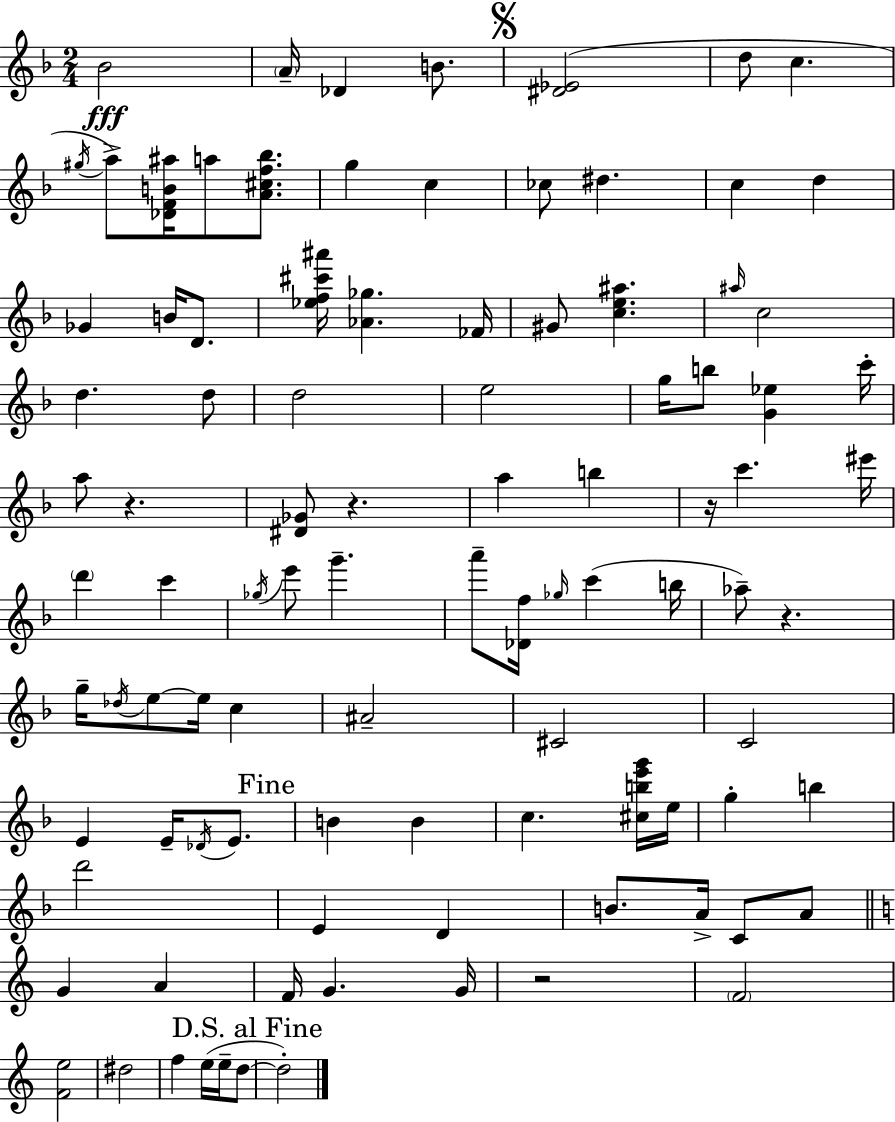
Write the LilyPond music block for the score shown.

{
  \clef treble
  \numericTimeSignature
  \time 2/4
  \key d \minor
  bes'2\fff | \parenthesize a'16-- des'4 b'8. | \mark \markup { \musicglyph "scripts.segno" } <dis' ees'>2( | d''8 c''4. | \break \acciaccatura { gis''16 } a''8->) <des' f' b' ais''>16 a''8 <a' cis'' f'' bes''>8. | g''4 c''4 | ces''8 dis''4. | c''4 d''4 | \break ges'4 b'16 d'8. | <ees'' f'' cis''' ais'''>16 <aes' ges''>4. fes'16 | gis'8 <c'' e'' ais''>4. | \grace { ais''16 } c''2 | \break d''4. d''8 | d''2 | e''2 | g''16 b''8 <g' ees''>4 c'''16-. | \break a''8 r4. | <dis' ges'>8 r4. | a''4 b''4 | r16 c'''4. eis'''16 | \break \parenthesize d'''4 c'''4 | \acciaccatura { ges''16 } e'''8 g'''4.-- | a'''8-- <des' f''>16 \grace { ges''16 }( c'''4 b''16 | aes''8--) r4. | \break g''16-- \acciaccatura { des''16 } e''8~ e''16 c''4 | ais'2-- | cis'2 | c'2 | \break e'4 e'16-- \acciaccatura { des'16 } e'8. | \once \override Score.RehearsalMark.break-visibility = #begin-of-line-invisible \once \override Score.RehearsalMark.self-alignment-X = #RIGHT \mark "Fine" b'4 b'4 | c''4. <cis'' b'' e''' g'''>16 e''16 | g''4-. b''4 | \break d'''2 | e'4 d'4 | b'8. a'16-> c'8 a'8 | \bar "||" \break \key a \minor g'4 a'4 | f'16 g'4. g'16 | r2 | \parenthesize f'2 | \break <f' e''>2 | dis''2 | f''4 e''16( e''16-- d''8~ | d''2-.) | \break \once \override Score.RehearsalMark.break-visibility = #begin-of-line-invisible \once \override Score.RehearsalMark.self-alignment-X = #RIGHT \mark "D.S. al Fine" \bar "|."
}